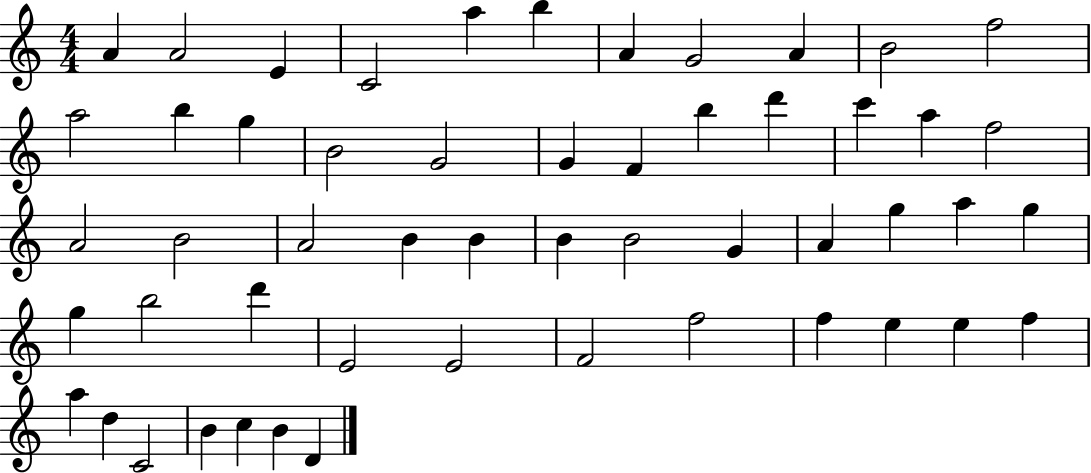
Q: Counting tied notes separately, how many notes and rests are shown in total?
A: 53